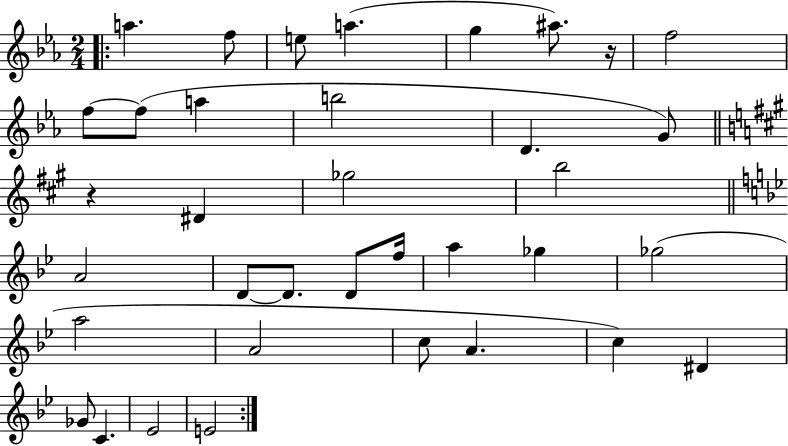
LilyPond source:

{
  \clef treble
  \numericTimeSignature
  \time 2/4
  \key ees \major
  \repeat volta 2 { \bar ".|:" a''4. f''8 | e''8 a''4.( | g''4 ais''8.) r16 | f''2 | \break f''8~ f''8( a''4 | b''2 | d'4. g'8) | \bar "||" \break \key a \major r4 dis'4 | ges''2 | b''2 | \bar "||" \break \key bes \major a'2 | d'8~ d'8. d'8 f''16 | a''4 ges''4 | ges''2( | \break a''2 | a'2 | c''8 a'4. | c''4) dis'4 | \break ges'8 c'4. | ees'2 | e'2 | }
}